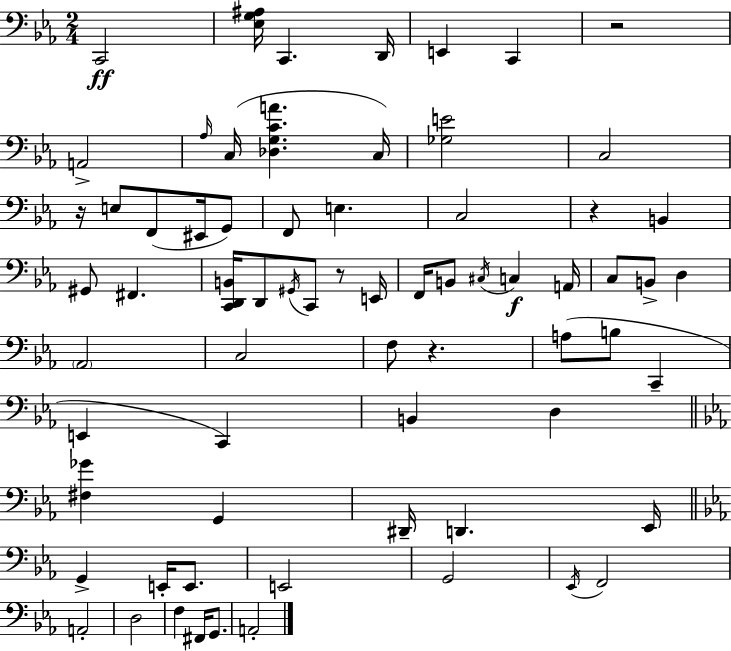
C2/h [Eb3,G3,A#3]/s C2/q. D2/s E2/q C2/q R/h A2/h {Ab3/s} C3/s [Db3,G3,C4,A4]/q. C3/s [Gb3,E4]/h C3/h R/s E3/e F2/e E#2/s G2/e F2/e E3/q. C3/h R/q B2/q G#2/e F#2/q. [C2,D2,B2]/s D2/e {G#2/s} C2/e R/e E2/s F2/s B2/e {C#3/s} C3/q A2/s C3/e B2/e D3/q Ab2/h C3/h F3/e R/q. A3/e B3/e C2/q E2/q C2/q B2/q D3/q [F#3,Gb4]/q G2/q D#2/s D2/q. Eb2/s G2/q E2/s E2/e. E2/h G2/h {Eb2/s} F2/h A2/h D3/h F3/q F#2/s G2/e. A2/h